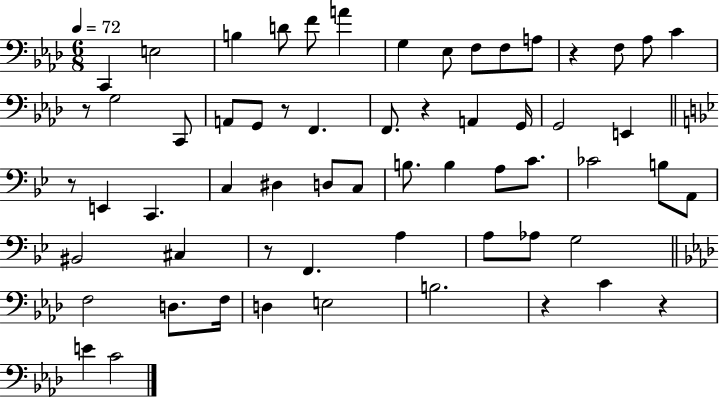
{
  \clef bass
  \numericTimeSignature
  \time 6/8
  \key aes \major
  \tempo 4 = 72
  c,4 e2 | b4 d'8 f'8 a'4 | g4 ees8 f8 f8 a8 | r4 f8 aes8 c'4 | \break r8 g2 c,8 | a,8 g,8 r8 f,4. | f,8. r4 a,4 g,16 | g,2 e,4 | \break \bar "||" \break \key g \minor r8 e,4 c,4. | c4 dis4 d8 c8 | b8. b4 a8 c'8. | ces'2 b8 a,8 | \break bis,2 cis4 | r8 f,4. a4 | a8 aes8 g2 | \bar "||" \break \key aes \major f2 d8. f16 | d4 e2 | b2. | r4 c'4 r4 | \break e'4 c'2 | \bar "|."
}